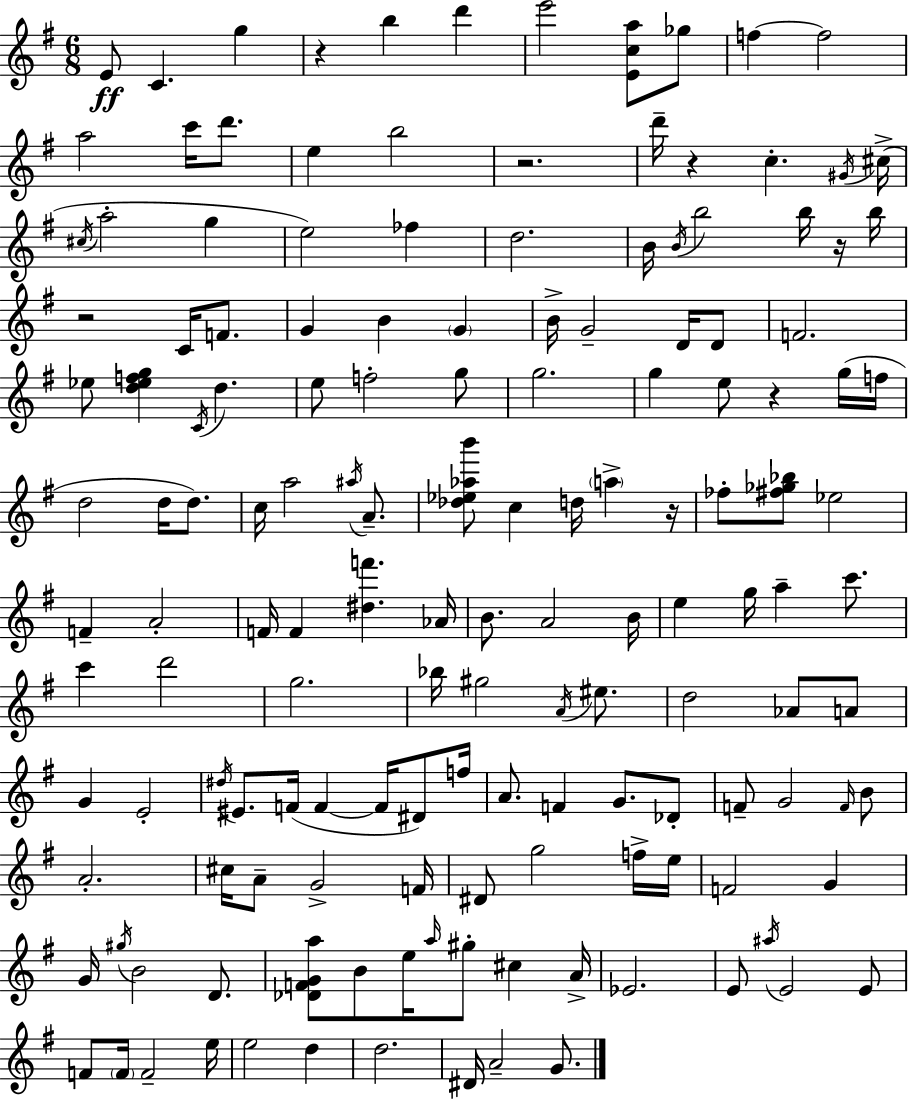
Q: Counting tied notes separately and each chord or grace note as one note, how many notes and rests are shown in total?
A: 150